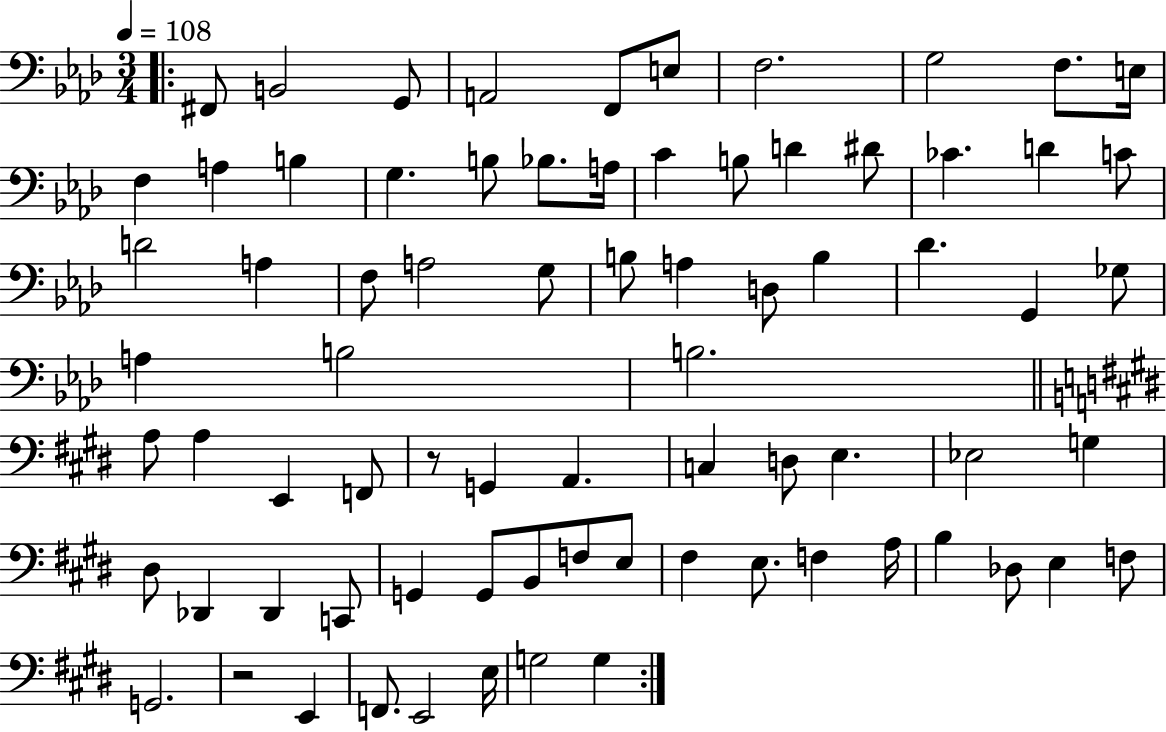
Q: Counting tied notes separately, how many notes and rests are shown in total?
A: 76